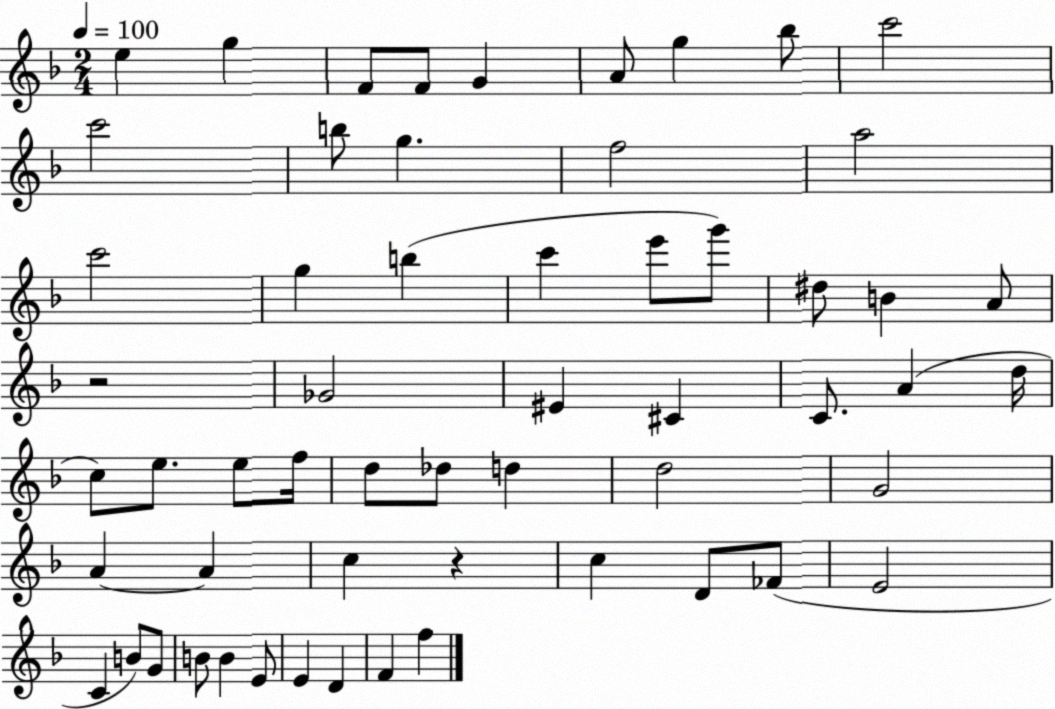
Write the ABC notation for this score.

X:1
T:
M:2/4
L:1/8
Q:1/4=100
K:F
e2 g2 | F F G2 | A g2 b | c'4 |
c'4 | =b g3 | f4 | a4 |
c'4 | g2 (=b2 | c'2 e' g') | ^d =B2 A |
z4 | _G4 | ^E2 ^C2 | C3/2 (A2 d/2 |
c) e3/2 e f/2 | d _d =d2 | d4 | G4 |
A2- A2 | c2 z2 | c2 D (_F | E4 |
C2 =B) G | =B =B2 E | E2 D2 | F2 f2 |]